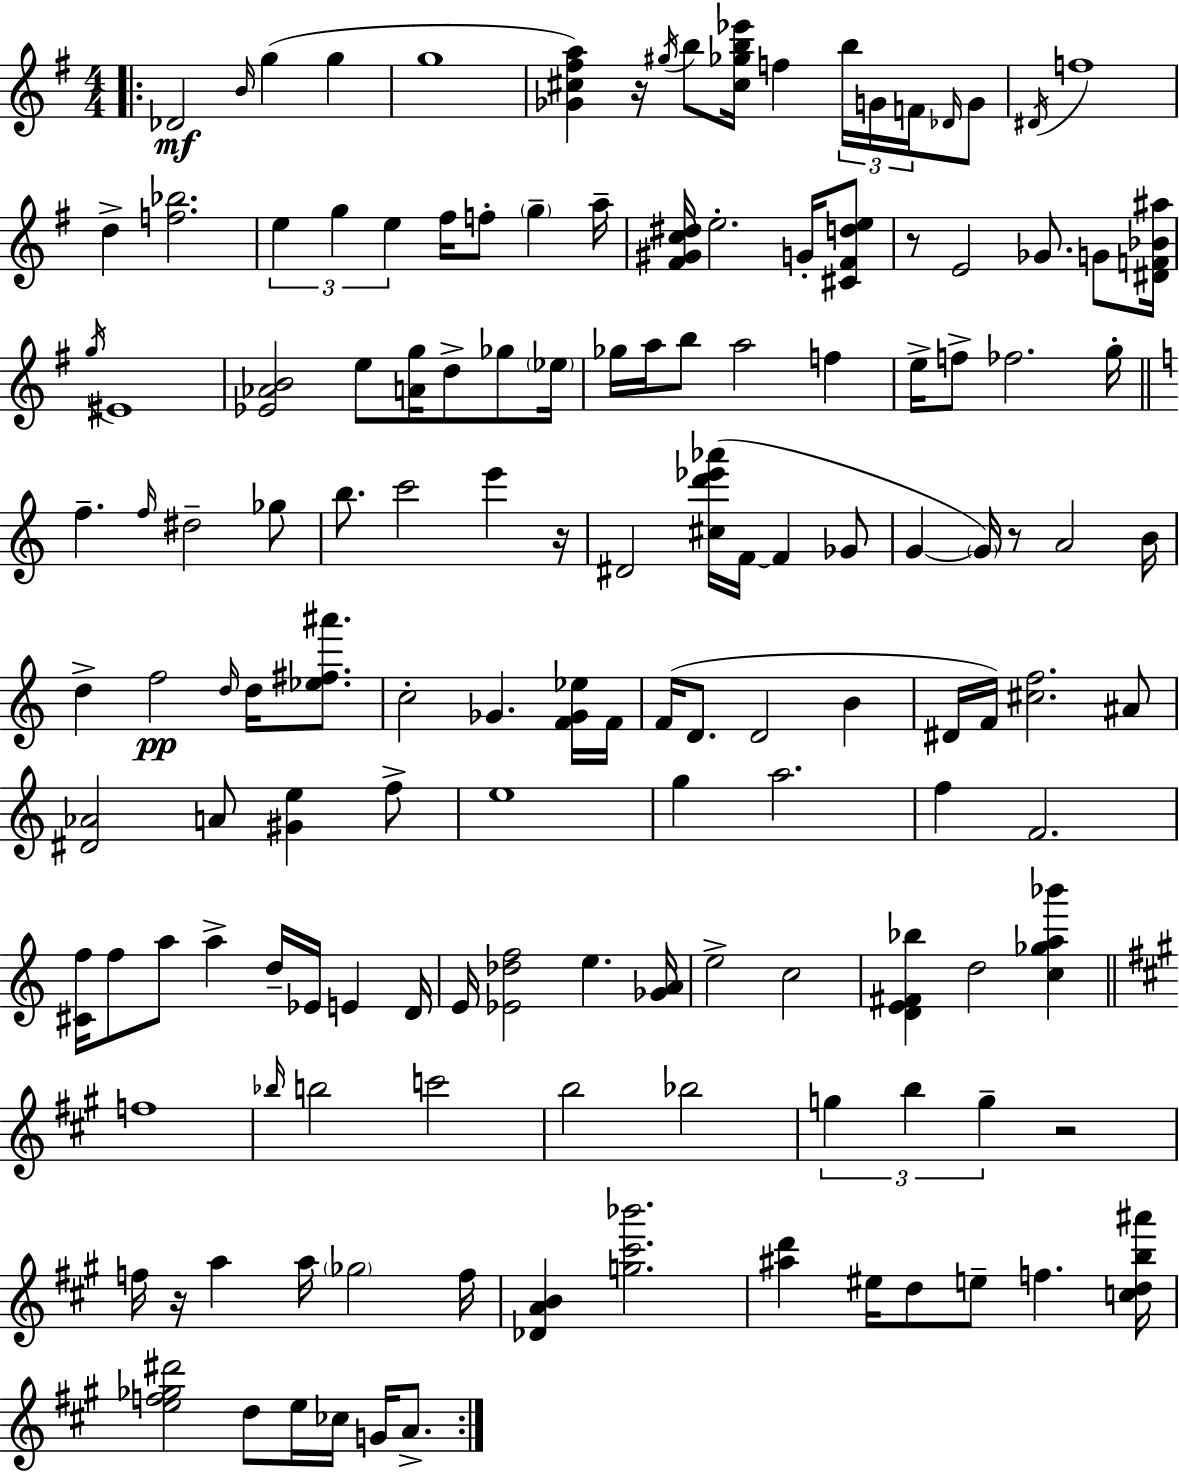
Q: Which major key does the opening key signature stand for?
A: G major